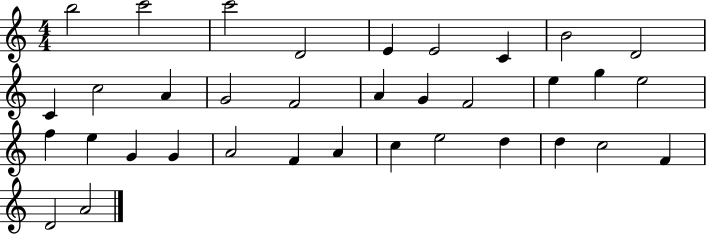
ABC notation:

X:1
T:
M:4/4
L:1/8
K:C
b4 c'4 | c'4 D4 | E2 E4 C2 | B4 D4 |
C2 c4 A2 | G4 F4 | A2 G2 F4 | e2 g2 e4 |
f2 e2 G2 G2 | A4 F2 A2 | c2 e4 d2 | d2 c4 F2 |
D4 A4 |]